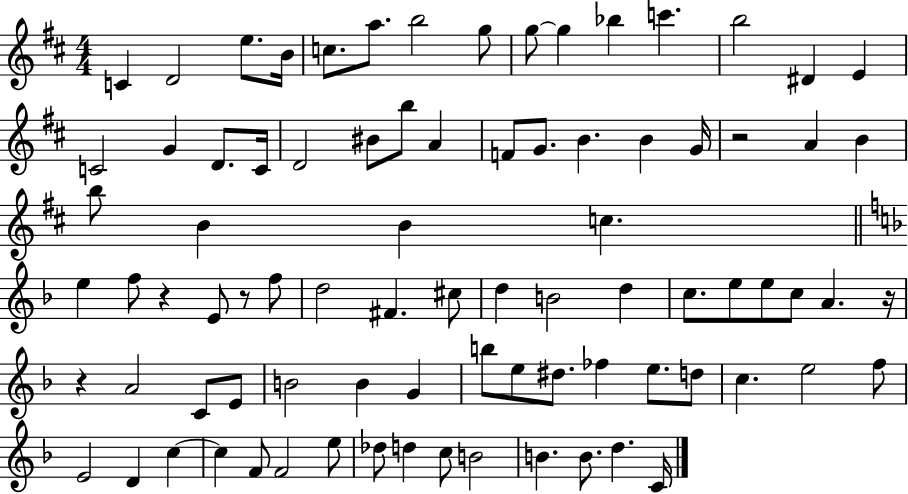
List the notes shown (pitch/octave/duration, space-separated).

C4/q D4/h E5/e. B4/s C5/e. A5/e. B5/h G5/e G5/e G5/q Bb5/q C6/q. B5/h D#4/q E4/q C4/h G4/q D4/e. C4/s D4/h B#4/e B5/e A4/q F4/e G4/e. B4/q. B4/q G4/s R/h A4/q B4/q B5/e B4/q B4/q C5/q. E5/q F5/e R/q E4/e R/e F5/e D5/h F#4/q. C#5/e D5/q B4/h D5/q C5/e. E5/e E5/e C5/e A4/q. R/s R/q A4/h C4/e E4/e B4/h B4/q G4/q B5/e E5/e D#5/e. Fb5/q E5/e. D5/e C5/q. E5/h F5/e E4/h D4/q C5/q C5/q F4/e F4/h E5/e Db5/e D5/q C5/e B4/h B4/q. B4/e. D5/q. C4/s